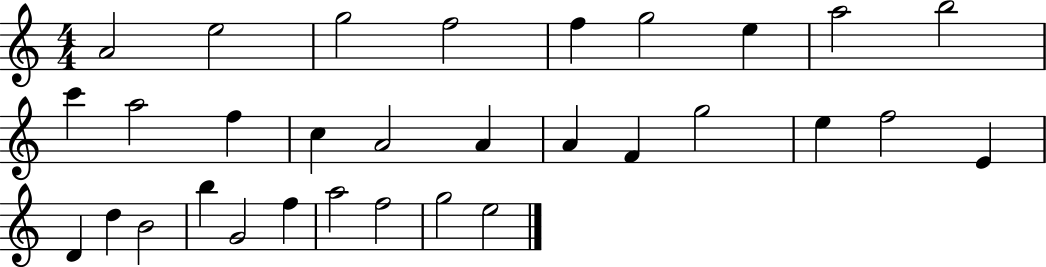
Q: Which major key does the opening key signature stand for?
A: C major